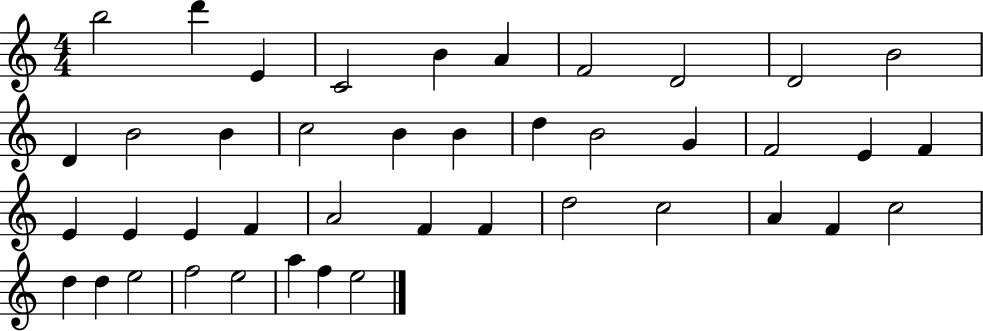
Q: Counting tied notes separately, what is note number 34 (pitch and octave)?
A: C5